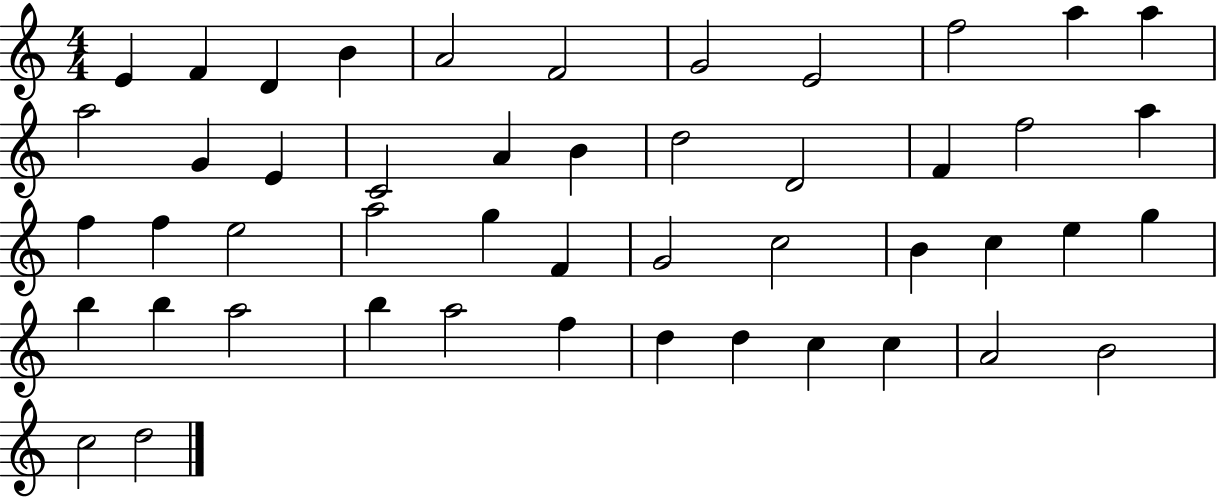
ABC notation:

X:1
T:
M:4/4
L:1/8
K:C
E2 F2 D2 B2 | A4 F4 | G4 E4 | f4 a2 a2 |
a4 G2 E2 | C4 A2 B2 | d4 D4 | F2 f4 a2 |
f2 f2 e4 | a4 g2 F2 | G4 c4 | B2 c2 e2 g2 |
b2 b2 a4 | b2 a4 f2 | d2 d2 c2 c2 | A4 B4 |
c4 d4 |]